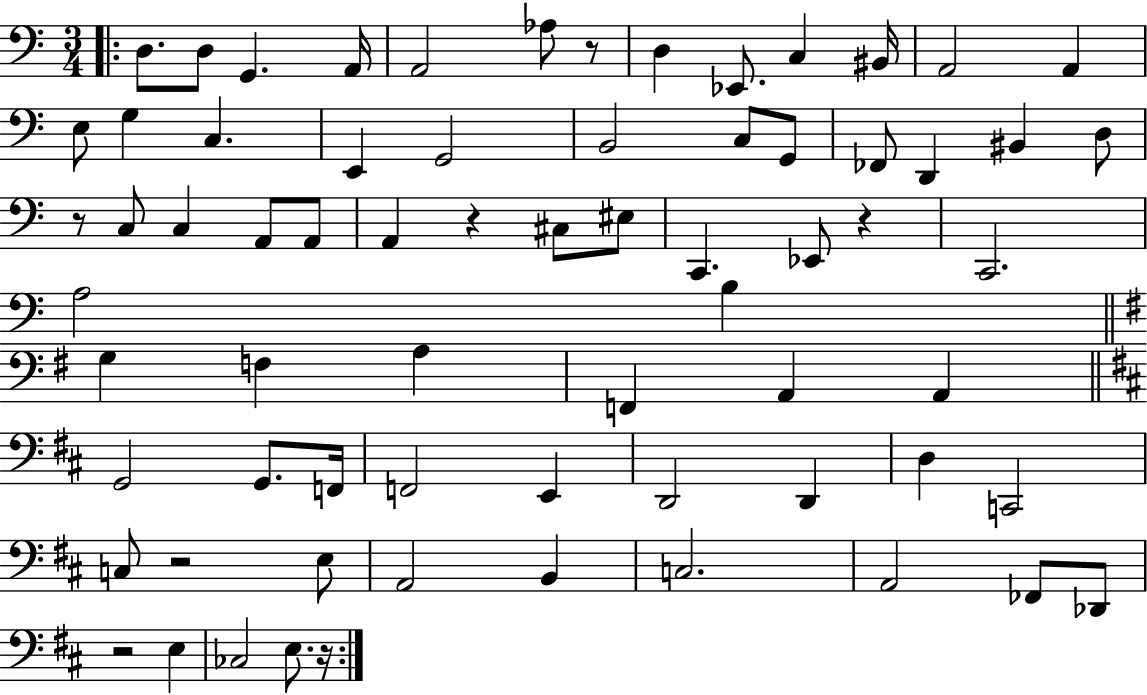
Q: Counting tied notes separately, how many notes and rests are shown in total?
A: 69